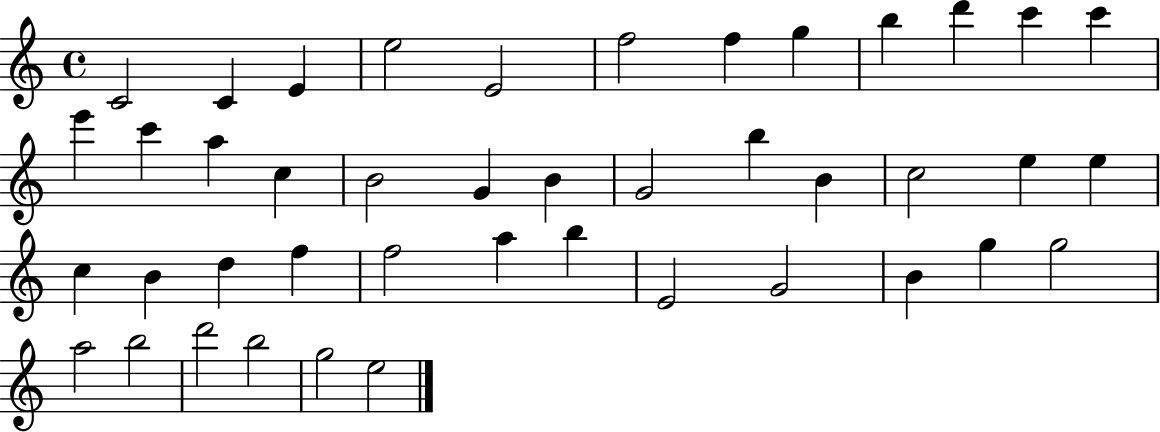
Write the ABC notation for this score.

X:1
T:
M:C
L:1/8
K:C
C4 C2 E2 | e4 E4 | f4 f2 g2 | b2 d'2 c'2 c'2 |
e'2 c'2 a2 c2 | B4 G2 B2 | G4 b2 B2 | c4 e2 e2 |
c2 B2 d2 f2 | f4 a2 b2 | E4 G4 | B2 g2 g4 |
a4 b4 | d'4 b4 | g4 e4 |]